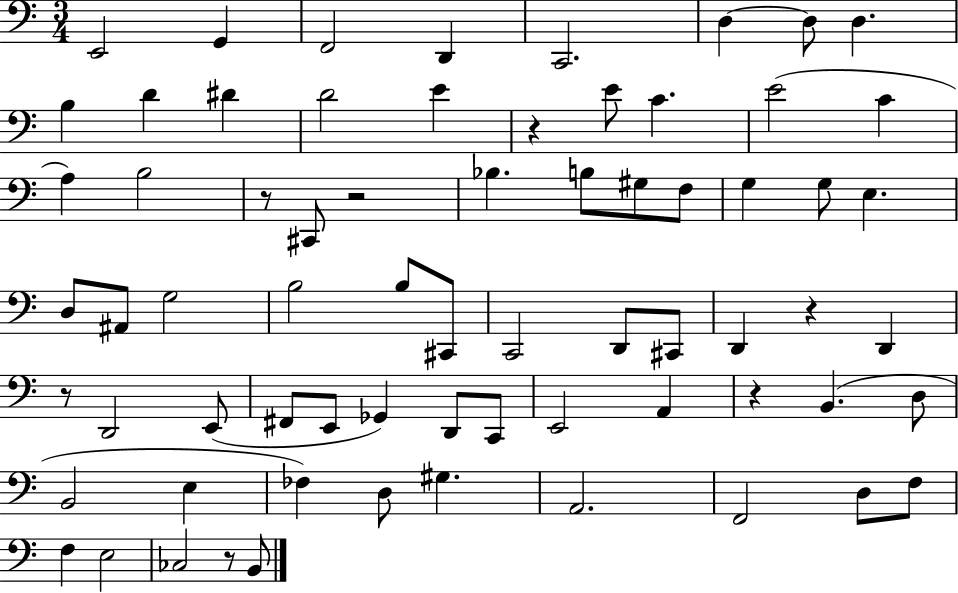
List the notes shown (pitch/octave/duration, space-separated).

E2/h G2/q F2/h D2/q C2/h. D3/q D3/e D3/q. B3/q D4/q D#4/q D4/h E4/q R/q E4/e C4/q. E4/h C4/q A3/q B3/h R/e C#2/e R/h Bb3/q. B3/e G#3/e F3/e G3/q G3/e E3/q. D3/e A#2/e G3/h B3/h B3/e C#2/e C2/h D2/e C#2/e D2/q R/q D2/q R/e D2/h E2/e F#2/e E2/e Gb2/q D2/e C2/e E2/h A2/q R/q B2/q. D3/e B2/h E3/q Fb3/q D3/e G#3/q. A2/h. F2/h D3/e F3/e F3/q E3/h Cb3/h R/e B2/e